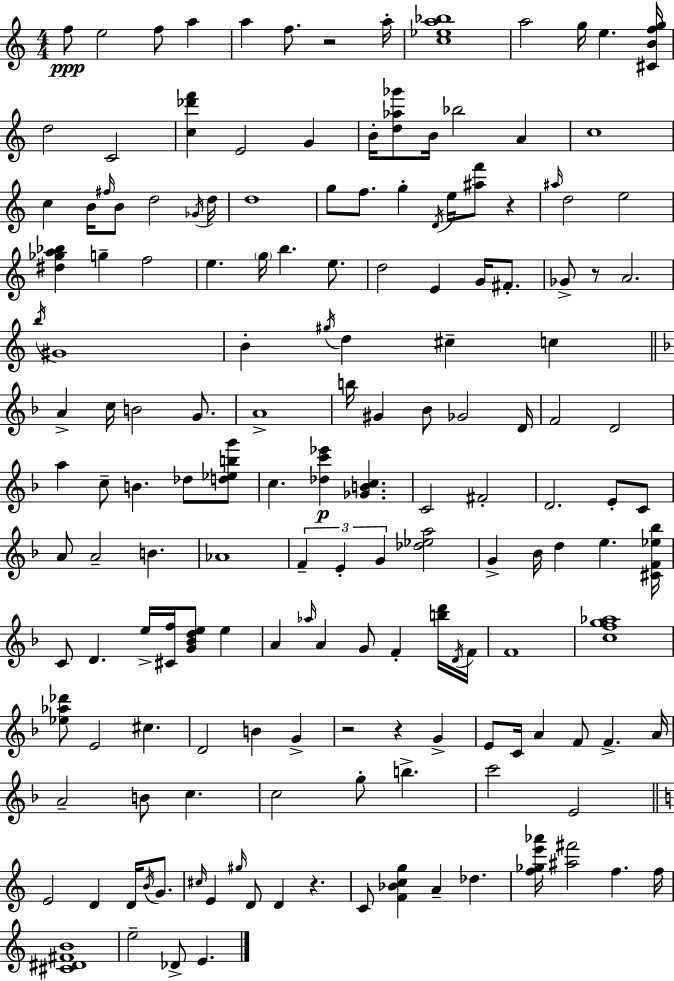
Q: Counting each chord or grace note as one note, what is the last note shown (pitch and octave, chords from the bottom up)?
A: E4